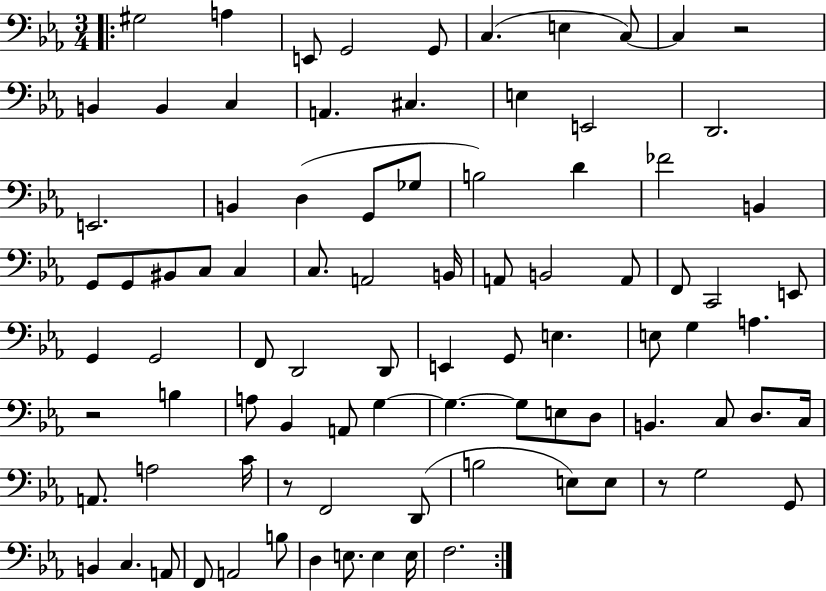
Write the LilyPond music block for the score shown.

{
  \clef bass
  \numericTimeSignature
  \time 3/4
  \key ees \major
  \repeat volta 2 { \bar ".|:" gis2 a4 | e,8 g,2 g,8 | c4.( e4 c8~) | c4 r2 | \break b,4 b,4 c4 | a,4. cis4. | e4 e,2 | d,2. | \break e,2. | b,4 d4( g,8 ges8 | b2) d'4 | fes'2 b,4 | \break g,8 g,8 bis,8 c8 c4 | c8. a,2 b,16 | a,8 b,2 a,8 | f,8 c,2 e,8 | \break g,4 g,2 | f,8 d,2 d,8 | e,4 g,8 e4. | e8 g4 a4. | \break r2 b4 | a8 bes,4 a,8 g4~ | g4.~ g8 e8 d8 | b,4. c8 d8. c16 | \break a,8. a2 c'16 | r8 f,2 d,8( | b2 e8) e8 | r8 g2 g,8 | \break b,4 c4. a,8 | f,8 a,2 b8 | d4 e8. e4 e16 | f2. | \break }
}